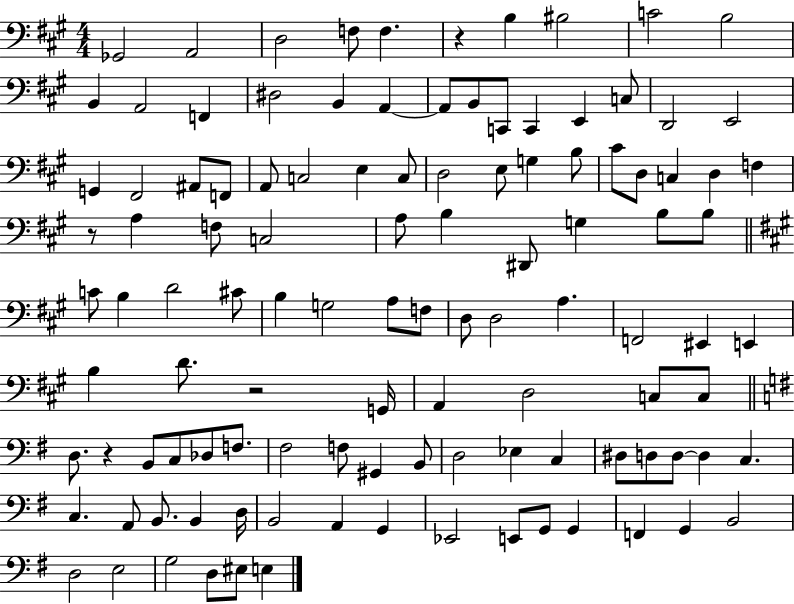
X:1
T:
M:4/4
L:1/8
K:A clef=bass
_G,,4 A,,4 | D,4 =F, =F,3 | z2 B,2 ^B,4 | =C4 B,4 |
B,,2 A,,4 =F,,2 | ^D,4 B,,2 A,,2- | A,, B,, =C,, =C,,2 E,,2 =C, | D,,4 E,,4 |
=G,,2 F,,4 ^A,, =F,, | A,, =C,4 E,2 =C, | D,4 E, =G,2 B, | C D, =C,2 D,2 =F,2 |
z A,2 =F, =C,4 | A, B,2 ^D,, =G,2 B, B, ||
K:A clef=bass
=C B,2 D4 ^C | B,2 =G,4 A, =F, | D, D,4 A,3 | =F,,4 ^E,,2 =E,,2 |
B,2 D3/2 z4 =G,,/2 | A,,2 D,4 =C, =C, ||
K:G clef=bass
D,3/2 z2 B,, C, _D, =F,3/2 | F,4 =F, ^G,,2 B,, | D,4 _E,2 C,2 | ^D, =D, =D,- =D,2 C,3 |
C,3 A,, B,,3/2 B,,2 D,/2 | B,,4 A,,2 G,,2 | _E,,4 =E,, G,, G,,2 | =F,,2 G,,2 B,,4 |
D,4 E,4 | G,4 D, ^E, =E,2 |]